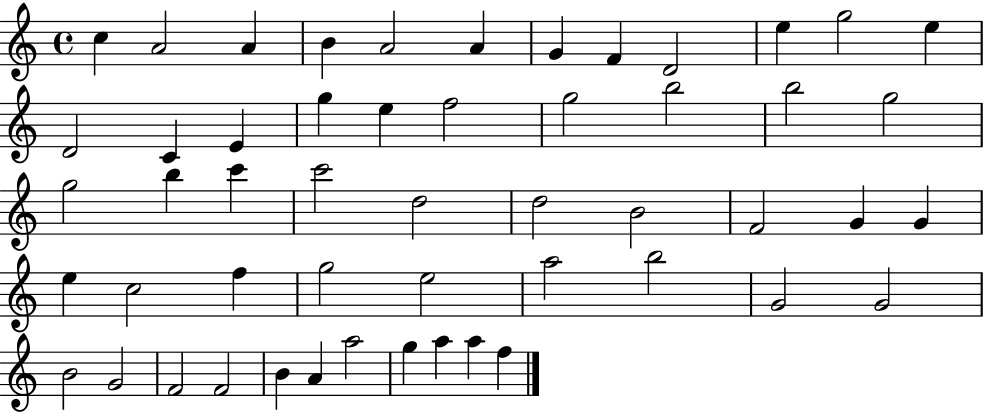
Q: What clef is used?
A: treble